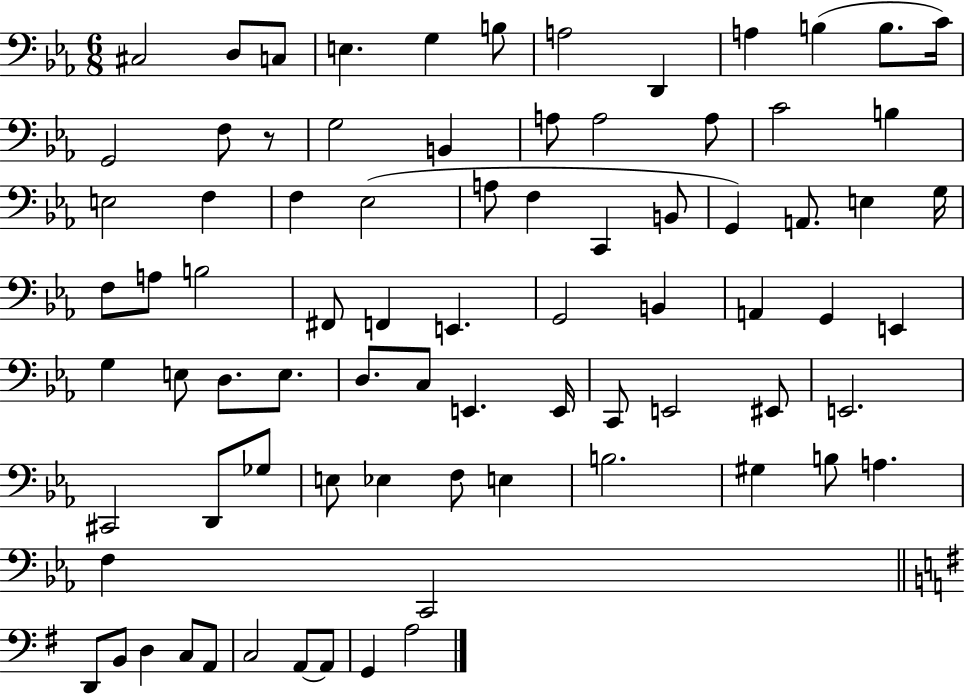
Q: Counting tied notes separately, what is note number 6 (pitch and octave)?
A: B3